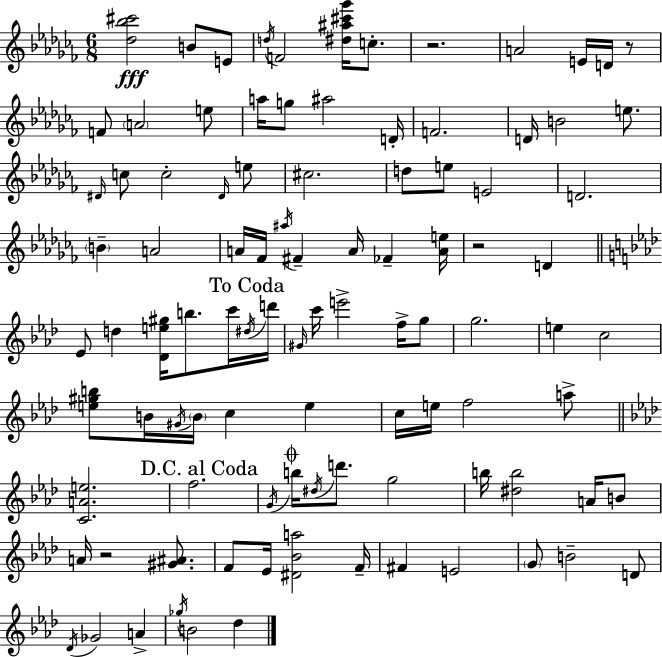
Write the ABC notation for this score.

X:1
T:
M:6/8
L:1/8
K:Abm
!fff![db^c']4 =B =E | {/=d/2} =F4 [^d^a^c'g']/2 .=c3/2 | z6 | =A4 =E/2 =D/2 z |
=F =A4 =e | =a/2 =g ^a4 .=D/2 | =F6 | =D/2 =B4 =e3/2 |
{^D/2} =c .=c4 {^D/2} =e | ^c6 | =d =e =E4 | =D6 |
!tenuto!=B2 =A4 | =A/2 F/2 {/^a/2} !tenuto!^F2 =A/2 !tenuto!_F2 [=A=e]/2 | z4 =D2 ||
K:Ab
E =d2 [_D=e^g]/2 =b3/2 c'/2 {/^d/2} =d'/2 "^To Coda"| {^G/2} c'/2 !accent!=e'4 !accent!f/2 =g | g6 | =e2 c4 |
[=e^g=b] =B/2 {/^G/2} =B/2 c2 =e2 | c/2 =e/2 f4 !accent!=a ||
K:Fm
[C=A=e]6 | f6 "^D.C. al Coda"| {/G/2} !coda!=b/2 {/^d/2} =d'3/2 g4 | =b/2 [^d=b]4 =A/2 =B |
=A/2 z4 [^G^A]3/2 | F E/2 [^DB=a]4 !tenuto!F/2 | ^F2 =E4 | G !tenuto!=B4 =D |
{/D/2} _G4 !accent!=A2 | {/_g/2} =B4 d2 |]